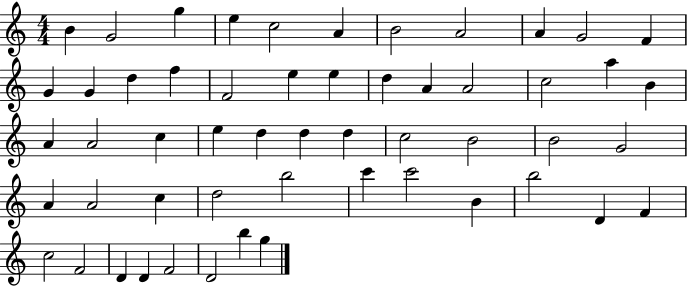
{
  \clef treble
  \numericTimeSignature
  \time 4/4
  \key c \major
  b'4 g'2 g''4 | e''4 c''2 a'4 | b'2 a'2 | a'4 g'2 f'4 | \break g'4 g'4 d''4 f''4 | f'2 e''4 e''4 | d''4 a'4 a'2 | c''2 a''4 b'4 | \break a'4 a'2 c''4 | e''4 d''4 d''4 d''4 | c''2 b'2 | b'2 g'2 | \break a'4 a'2 c''4 | d''2 b''2 | c'''4 c'''2 b'4 | b''2 d'4 f'4 | \break c''2 f'2 | d'4 d'4 f'2 | d'2 b''4 g''4 | \bar "|."
}